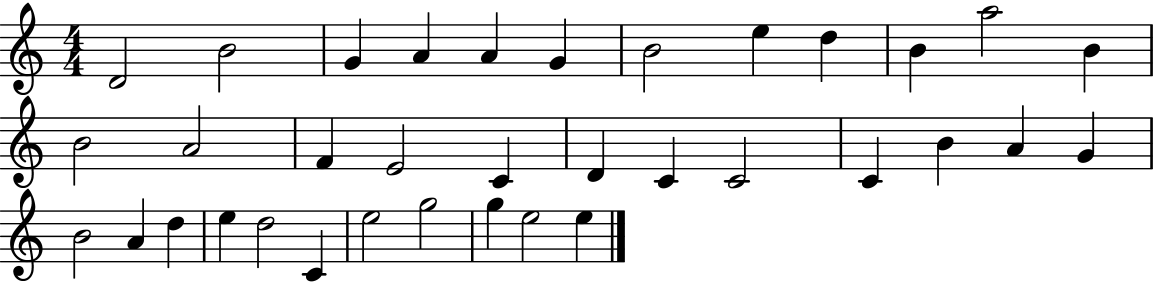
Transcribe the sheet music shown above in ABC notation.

X:1
T:
M:4/4
L:1/8
K:C
D4 B4 | G2 A2 A2 G2 | B4 e2 d2 | B2 a4 B2 |
B4 A4 | F2 E4 C2 | D2 C2 C4 | C2 B2 A2 G2 |
B4 A2 d2 | e2 d4 C2 | e4 g4 | g2 e4 e2 |]